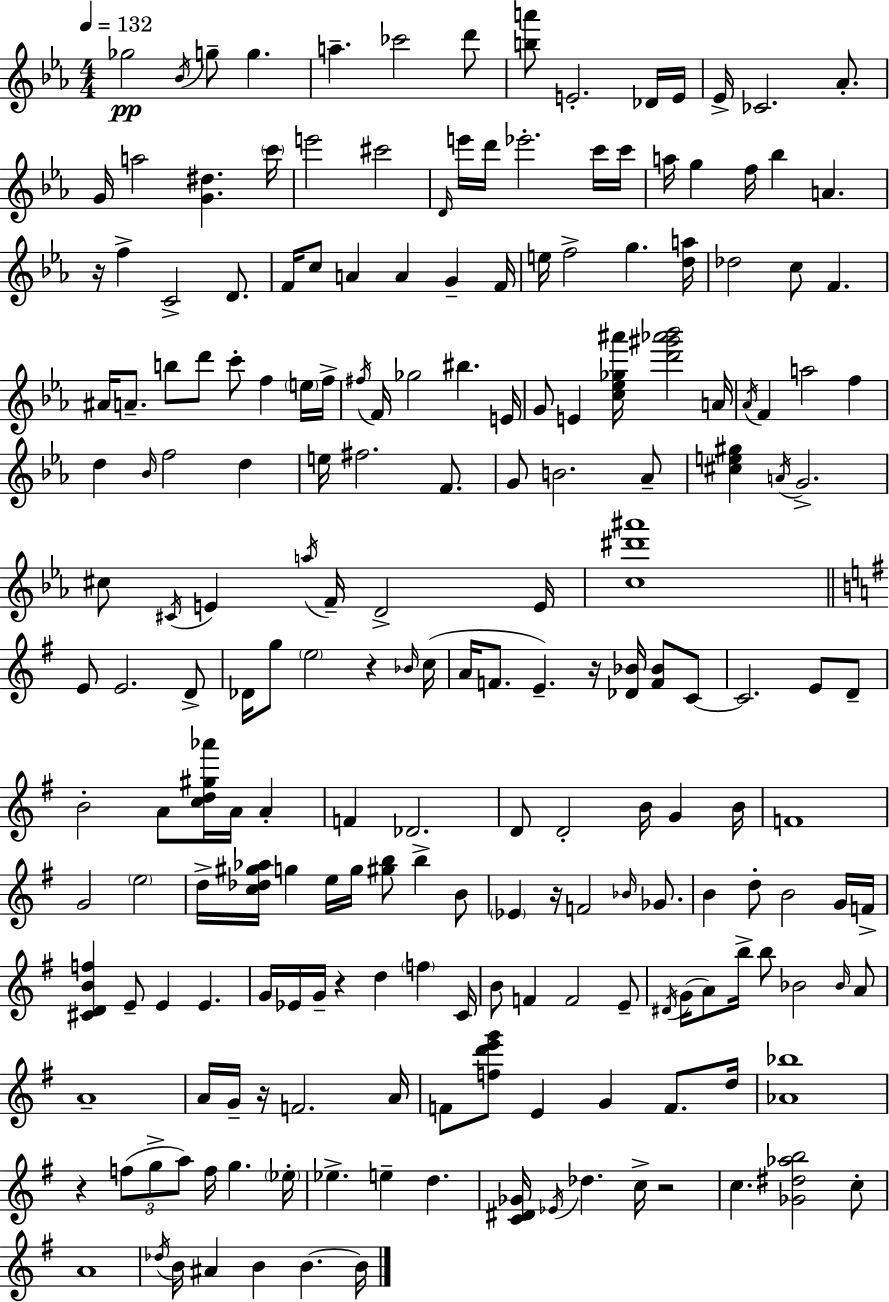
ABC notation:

X:1
T:
M:4/4
L:1/8
Q:1/4=132
K:Eb
!pp!_g4 {/B/2} !tenuto!=g =g3 | !tenuto!=a3 _c'4 d' | [=b=a'] .=E6 _D/2 =E/2 | !accent!E/2 _C6 .A3/2 |
G/2 =a4 [G^d]3 c'/2 | =e'4 ^c'4 | {D/2} =e'/2 d'/2 ._e'6 c'/2 c'/2 | =a/2 g2 f/2 b2 =A3 |
z/2 !accent!f2 !accent!C4 D3/2 | F/2 c =A2 =A2 !tenuto!G2 F/2 | =e/2 !accent!f4 g3 [d=a]/2 | _d4 c F3 |
^A/2 !tenuto!=A3/2 =b d' .c' f2 =e/2 !accent!f/2 | {/^f/2} =F/2 _g4 ^b3 =E/2 | G =E2 [c_e_g^a']/2 [d'^g'_a'b']4 =A/2 | {/A/2} F2 =a4 f2 |
d2 {B/2} f4 d2 | =e/2 ^f6 =F3/2 | G =B6 !tenuto!A | [^c=e^g]2 {/=A/2} !accent!=G6 |
^c {/^C/2} =E2 {/=a/2} !tenuto!F/2 !accent!D4 =E/2 | [c^d'^a']8 ||
K:Em
E E6 !accent!D | _D/2 g e4 z2 {_B/2} (c/2 | A/2 =F3/2 !tenuto!E3) z/2 [_D_B]/2 [=F_B] C- | C6 E !tenuto!D |
.B4 A [cd^g_a']/2 =A/2 .=A2 | =F2 _D6 | D .D4 B/2 G2 B/2 | =F8 |
G4 e4 | !accent!d/2 [c_d^g_a]/2 =g2 e/2 =g/2 [^gb] !accent!b2 B | _E2 z/2 =F4 {_B/2} _G3/2 | B2 .d B4 G/2 !accent!=F/2 |
[^CDB=f]2 !tenuto!E E2 E3 | G/2 _E/2 !tenuto!G/2 z2 d2 =f2 C/2 | B =F2 =F4 !tenuto!E | {/^D/2} (G/2 A) !accent!b/2 b _B4 {_B/2} A |
!tenuto!A8 | A/2 !tenuto!G/2 z/2 =F6 A/2 | =F [=fd'e'g'] E2 G2 =F3/2 d/2 | [_A_b]8 |
z2 (3(=f !accent!g a) =f/2 g3 ._e/2 | !accent!_e3 !tenuto!=e2 d3 | [C^D_G]/2 {/_E/2} _d3 !accent!c/2 z4 | c3 [_G^d_ab]4 .c |
A8 | {/_d/2} B/2 ^A2 B2 B3- B/2 |]